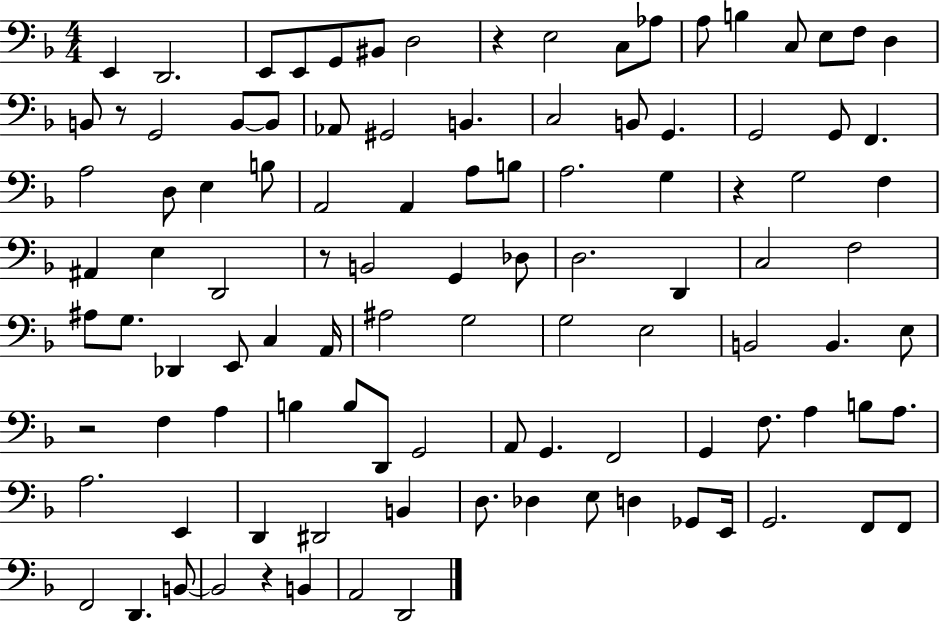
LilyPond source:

{
  \clef bass
  \numericTimeSignature
  \time 4/4
  \key f \major
  e,4 d,2. | e,8 e,8 g,8 bis,8 d2 | r4 e2 c8 aes8 | a8 b4 c8 e8 f8 d4 | \break b,8 r8 g,2 b,8~ b,8 | aes,8 gis,2 b,4. | c2 b,8 g,4. | g,2 g,8 f,4. | \break a2 d8 e4 b8 | a,2 a,4 a8 b8 | a2. g4 | r4 g2 f4 | \break ais,4 e4 d,2 | r8 b,2 g,4 des8 | d2. d,4 | c2 f2 | \break ais8 g8. des,4 e,8 c4 a,16 | ais2 g2 | g2 e2 | b,2 b,4. e8 | \break r2 f4 a4 | b4 b8 d,8 g,2 | a,8 g,4. f,2 | g,4 f8. a4 b8 a8. | \break a2. e,4 | d,4 dis,2 b,4 | d8. des4 e8 d4 ges,8 e,16 | g,2. f,8 f,8 | \break f,2 d,4. b,8~ | b,2 r4 b,4 | a,2 d,2 | \bar "|."
}